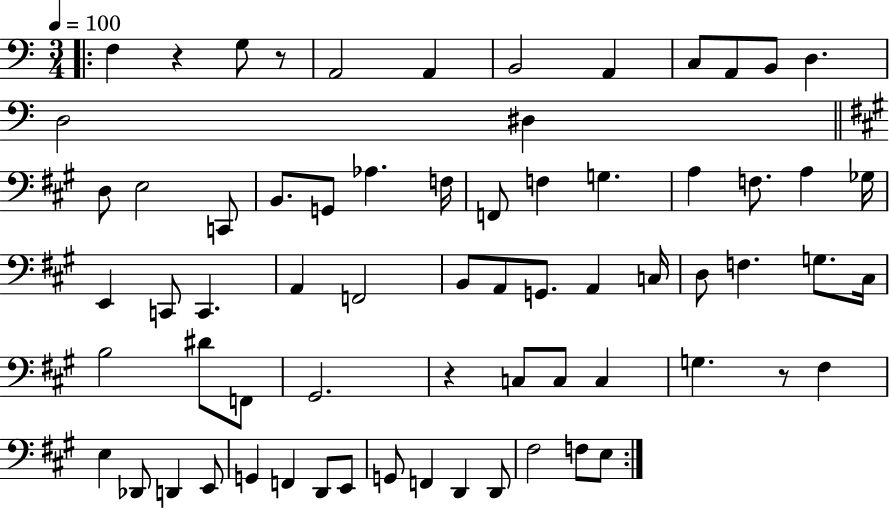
{
  \clef bass
  \numericTimeSignature
  \time 3/4
  \key c \major
  \tempo 4 = 100
  \repeat volta 2 { \bar ".|:" f4 r4 g8 r8 | a,2 a,4 | b,2 a,4 | c8 a,8 b,8 d4. | \break d2 dis4 | \bar "||" \break \key a \major d8 e2 c,8 | b,8. g,8 aes4. f16 | f,8 f4 g4. | a4 f8. a4 ges16 | \break e,4 c,8 c,4. | a,4 f,2 | b,8 a,8 g,8. a,4 c16 | d8 f4. g8. cis16 | \break b2 dis'8 f,8 | gis,2. | r4 c8 c8 c4 | g4. r8 fis4 | \break e4 des,8 d,4 e,8 | g,4 f,4 d,8 e,8 | g,8 f,4 d,4 d,8 | fis2 f8 e8 | \break }
}